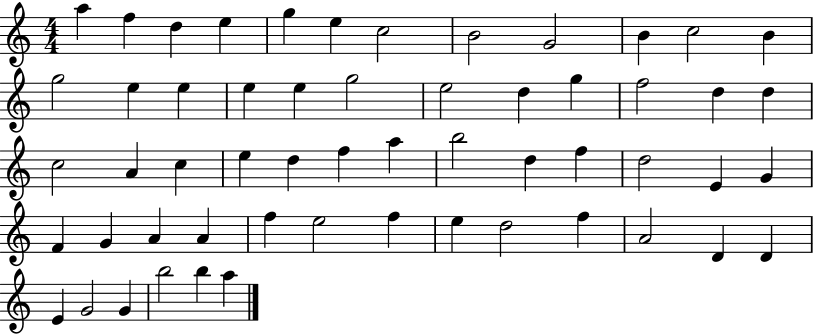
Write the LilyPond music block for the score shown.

{
  \clef treble
  \numericTimeSignature
  \time 4/4
  \key c \major
  a''4 f''4 d''4 e''4 | g''4 e''4 c''2 | b'2 g'2 | b'4 c''2 b'4 | \break g''2 e''4 e''4 | e''4 e''4 g''2 | e''2 d''4 g''4 | f''2 d''4 d''4 | \break c''2 a'4 c''4 | e''4 d''4 f''4 a''4 | b''2 d''4 f''4 | d''2 e'4 g'4 | \break f'4 g'4 a'4 a'4 | f''4 e''2 f''4 | e''4 d''2 f''4 | a'2 d'4 d'4 | \break e'4 g'2 g'4 | b''2 b''4 a''4 | \bar "|."
}